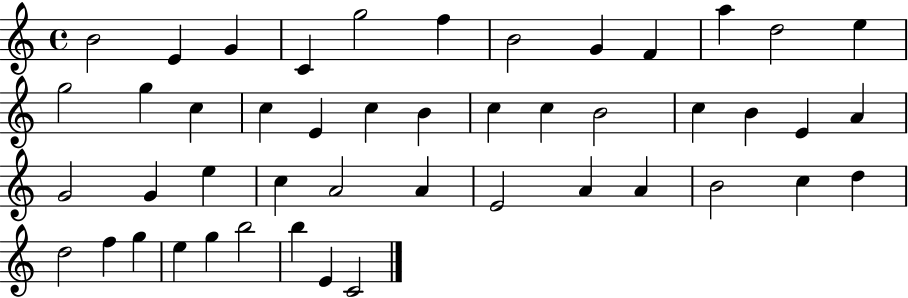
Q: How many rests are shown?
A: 0